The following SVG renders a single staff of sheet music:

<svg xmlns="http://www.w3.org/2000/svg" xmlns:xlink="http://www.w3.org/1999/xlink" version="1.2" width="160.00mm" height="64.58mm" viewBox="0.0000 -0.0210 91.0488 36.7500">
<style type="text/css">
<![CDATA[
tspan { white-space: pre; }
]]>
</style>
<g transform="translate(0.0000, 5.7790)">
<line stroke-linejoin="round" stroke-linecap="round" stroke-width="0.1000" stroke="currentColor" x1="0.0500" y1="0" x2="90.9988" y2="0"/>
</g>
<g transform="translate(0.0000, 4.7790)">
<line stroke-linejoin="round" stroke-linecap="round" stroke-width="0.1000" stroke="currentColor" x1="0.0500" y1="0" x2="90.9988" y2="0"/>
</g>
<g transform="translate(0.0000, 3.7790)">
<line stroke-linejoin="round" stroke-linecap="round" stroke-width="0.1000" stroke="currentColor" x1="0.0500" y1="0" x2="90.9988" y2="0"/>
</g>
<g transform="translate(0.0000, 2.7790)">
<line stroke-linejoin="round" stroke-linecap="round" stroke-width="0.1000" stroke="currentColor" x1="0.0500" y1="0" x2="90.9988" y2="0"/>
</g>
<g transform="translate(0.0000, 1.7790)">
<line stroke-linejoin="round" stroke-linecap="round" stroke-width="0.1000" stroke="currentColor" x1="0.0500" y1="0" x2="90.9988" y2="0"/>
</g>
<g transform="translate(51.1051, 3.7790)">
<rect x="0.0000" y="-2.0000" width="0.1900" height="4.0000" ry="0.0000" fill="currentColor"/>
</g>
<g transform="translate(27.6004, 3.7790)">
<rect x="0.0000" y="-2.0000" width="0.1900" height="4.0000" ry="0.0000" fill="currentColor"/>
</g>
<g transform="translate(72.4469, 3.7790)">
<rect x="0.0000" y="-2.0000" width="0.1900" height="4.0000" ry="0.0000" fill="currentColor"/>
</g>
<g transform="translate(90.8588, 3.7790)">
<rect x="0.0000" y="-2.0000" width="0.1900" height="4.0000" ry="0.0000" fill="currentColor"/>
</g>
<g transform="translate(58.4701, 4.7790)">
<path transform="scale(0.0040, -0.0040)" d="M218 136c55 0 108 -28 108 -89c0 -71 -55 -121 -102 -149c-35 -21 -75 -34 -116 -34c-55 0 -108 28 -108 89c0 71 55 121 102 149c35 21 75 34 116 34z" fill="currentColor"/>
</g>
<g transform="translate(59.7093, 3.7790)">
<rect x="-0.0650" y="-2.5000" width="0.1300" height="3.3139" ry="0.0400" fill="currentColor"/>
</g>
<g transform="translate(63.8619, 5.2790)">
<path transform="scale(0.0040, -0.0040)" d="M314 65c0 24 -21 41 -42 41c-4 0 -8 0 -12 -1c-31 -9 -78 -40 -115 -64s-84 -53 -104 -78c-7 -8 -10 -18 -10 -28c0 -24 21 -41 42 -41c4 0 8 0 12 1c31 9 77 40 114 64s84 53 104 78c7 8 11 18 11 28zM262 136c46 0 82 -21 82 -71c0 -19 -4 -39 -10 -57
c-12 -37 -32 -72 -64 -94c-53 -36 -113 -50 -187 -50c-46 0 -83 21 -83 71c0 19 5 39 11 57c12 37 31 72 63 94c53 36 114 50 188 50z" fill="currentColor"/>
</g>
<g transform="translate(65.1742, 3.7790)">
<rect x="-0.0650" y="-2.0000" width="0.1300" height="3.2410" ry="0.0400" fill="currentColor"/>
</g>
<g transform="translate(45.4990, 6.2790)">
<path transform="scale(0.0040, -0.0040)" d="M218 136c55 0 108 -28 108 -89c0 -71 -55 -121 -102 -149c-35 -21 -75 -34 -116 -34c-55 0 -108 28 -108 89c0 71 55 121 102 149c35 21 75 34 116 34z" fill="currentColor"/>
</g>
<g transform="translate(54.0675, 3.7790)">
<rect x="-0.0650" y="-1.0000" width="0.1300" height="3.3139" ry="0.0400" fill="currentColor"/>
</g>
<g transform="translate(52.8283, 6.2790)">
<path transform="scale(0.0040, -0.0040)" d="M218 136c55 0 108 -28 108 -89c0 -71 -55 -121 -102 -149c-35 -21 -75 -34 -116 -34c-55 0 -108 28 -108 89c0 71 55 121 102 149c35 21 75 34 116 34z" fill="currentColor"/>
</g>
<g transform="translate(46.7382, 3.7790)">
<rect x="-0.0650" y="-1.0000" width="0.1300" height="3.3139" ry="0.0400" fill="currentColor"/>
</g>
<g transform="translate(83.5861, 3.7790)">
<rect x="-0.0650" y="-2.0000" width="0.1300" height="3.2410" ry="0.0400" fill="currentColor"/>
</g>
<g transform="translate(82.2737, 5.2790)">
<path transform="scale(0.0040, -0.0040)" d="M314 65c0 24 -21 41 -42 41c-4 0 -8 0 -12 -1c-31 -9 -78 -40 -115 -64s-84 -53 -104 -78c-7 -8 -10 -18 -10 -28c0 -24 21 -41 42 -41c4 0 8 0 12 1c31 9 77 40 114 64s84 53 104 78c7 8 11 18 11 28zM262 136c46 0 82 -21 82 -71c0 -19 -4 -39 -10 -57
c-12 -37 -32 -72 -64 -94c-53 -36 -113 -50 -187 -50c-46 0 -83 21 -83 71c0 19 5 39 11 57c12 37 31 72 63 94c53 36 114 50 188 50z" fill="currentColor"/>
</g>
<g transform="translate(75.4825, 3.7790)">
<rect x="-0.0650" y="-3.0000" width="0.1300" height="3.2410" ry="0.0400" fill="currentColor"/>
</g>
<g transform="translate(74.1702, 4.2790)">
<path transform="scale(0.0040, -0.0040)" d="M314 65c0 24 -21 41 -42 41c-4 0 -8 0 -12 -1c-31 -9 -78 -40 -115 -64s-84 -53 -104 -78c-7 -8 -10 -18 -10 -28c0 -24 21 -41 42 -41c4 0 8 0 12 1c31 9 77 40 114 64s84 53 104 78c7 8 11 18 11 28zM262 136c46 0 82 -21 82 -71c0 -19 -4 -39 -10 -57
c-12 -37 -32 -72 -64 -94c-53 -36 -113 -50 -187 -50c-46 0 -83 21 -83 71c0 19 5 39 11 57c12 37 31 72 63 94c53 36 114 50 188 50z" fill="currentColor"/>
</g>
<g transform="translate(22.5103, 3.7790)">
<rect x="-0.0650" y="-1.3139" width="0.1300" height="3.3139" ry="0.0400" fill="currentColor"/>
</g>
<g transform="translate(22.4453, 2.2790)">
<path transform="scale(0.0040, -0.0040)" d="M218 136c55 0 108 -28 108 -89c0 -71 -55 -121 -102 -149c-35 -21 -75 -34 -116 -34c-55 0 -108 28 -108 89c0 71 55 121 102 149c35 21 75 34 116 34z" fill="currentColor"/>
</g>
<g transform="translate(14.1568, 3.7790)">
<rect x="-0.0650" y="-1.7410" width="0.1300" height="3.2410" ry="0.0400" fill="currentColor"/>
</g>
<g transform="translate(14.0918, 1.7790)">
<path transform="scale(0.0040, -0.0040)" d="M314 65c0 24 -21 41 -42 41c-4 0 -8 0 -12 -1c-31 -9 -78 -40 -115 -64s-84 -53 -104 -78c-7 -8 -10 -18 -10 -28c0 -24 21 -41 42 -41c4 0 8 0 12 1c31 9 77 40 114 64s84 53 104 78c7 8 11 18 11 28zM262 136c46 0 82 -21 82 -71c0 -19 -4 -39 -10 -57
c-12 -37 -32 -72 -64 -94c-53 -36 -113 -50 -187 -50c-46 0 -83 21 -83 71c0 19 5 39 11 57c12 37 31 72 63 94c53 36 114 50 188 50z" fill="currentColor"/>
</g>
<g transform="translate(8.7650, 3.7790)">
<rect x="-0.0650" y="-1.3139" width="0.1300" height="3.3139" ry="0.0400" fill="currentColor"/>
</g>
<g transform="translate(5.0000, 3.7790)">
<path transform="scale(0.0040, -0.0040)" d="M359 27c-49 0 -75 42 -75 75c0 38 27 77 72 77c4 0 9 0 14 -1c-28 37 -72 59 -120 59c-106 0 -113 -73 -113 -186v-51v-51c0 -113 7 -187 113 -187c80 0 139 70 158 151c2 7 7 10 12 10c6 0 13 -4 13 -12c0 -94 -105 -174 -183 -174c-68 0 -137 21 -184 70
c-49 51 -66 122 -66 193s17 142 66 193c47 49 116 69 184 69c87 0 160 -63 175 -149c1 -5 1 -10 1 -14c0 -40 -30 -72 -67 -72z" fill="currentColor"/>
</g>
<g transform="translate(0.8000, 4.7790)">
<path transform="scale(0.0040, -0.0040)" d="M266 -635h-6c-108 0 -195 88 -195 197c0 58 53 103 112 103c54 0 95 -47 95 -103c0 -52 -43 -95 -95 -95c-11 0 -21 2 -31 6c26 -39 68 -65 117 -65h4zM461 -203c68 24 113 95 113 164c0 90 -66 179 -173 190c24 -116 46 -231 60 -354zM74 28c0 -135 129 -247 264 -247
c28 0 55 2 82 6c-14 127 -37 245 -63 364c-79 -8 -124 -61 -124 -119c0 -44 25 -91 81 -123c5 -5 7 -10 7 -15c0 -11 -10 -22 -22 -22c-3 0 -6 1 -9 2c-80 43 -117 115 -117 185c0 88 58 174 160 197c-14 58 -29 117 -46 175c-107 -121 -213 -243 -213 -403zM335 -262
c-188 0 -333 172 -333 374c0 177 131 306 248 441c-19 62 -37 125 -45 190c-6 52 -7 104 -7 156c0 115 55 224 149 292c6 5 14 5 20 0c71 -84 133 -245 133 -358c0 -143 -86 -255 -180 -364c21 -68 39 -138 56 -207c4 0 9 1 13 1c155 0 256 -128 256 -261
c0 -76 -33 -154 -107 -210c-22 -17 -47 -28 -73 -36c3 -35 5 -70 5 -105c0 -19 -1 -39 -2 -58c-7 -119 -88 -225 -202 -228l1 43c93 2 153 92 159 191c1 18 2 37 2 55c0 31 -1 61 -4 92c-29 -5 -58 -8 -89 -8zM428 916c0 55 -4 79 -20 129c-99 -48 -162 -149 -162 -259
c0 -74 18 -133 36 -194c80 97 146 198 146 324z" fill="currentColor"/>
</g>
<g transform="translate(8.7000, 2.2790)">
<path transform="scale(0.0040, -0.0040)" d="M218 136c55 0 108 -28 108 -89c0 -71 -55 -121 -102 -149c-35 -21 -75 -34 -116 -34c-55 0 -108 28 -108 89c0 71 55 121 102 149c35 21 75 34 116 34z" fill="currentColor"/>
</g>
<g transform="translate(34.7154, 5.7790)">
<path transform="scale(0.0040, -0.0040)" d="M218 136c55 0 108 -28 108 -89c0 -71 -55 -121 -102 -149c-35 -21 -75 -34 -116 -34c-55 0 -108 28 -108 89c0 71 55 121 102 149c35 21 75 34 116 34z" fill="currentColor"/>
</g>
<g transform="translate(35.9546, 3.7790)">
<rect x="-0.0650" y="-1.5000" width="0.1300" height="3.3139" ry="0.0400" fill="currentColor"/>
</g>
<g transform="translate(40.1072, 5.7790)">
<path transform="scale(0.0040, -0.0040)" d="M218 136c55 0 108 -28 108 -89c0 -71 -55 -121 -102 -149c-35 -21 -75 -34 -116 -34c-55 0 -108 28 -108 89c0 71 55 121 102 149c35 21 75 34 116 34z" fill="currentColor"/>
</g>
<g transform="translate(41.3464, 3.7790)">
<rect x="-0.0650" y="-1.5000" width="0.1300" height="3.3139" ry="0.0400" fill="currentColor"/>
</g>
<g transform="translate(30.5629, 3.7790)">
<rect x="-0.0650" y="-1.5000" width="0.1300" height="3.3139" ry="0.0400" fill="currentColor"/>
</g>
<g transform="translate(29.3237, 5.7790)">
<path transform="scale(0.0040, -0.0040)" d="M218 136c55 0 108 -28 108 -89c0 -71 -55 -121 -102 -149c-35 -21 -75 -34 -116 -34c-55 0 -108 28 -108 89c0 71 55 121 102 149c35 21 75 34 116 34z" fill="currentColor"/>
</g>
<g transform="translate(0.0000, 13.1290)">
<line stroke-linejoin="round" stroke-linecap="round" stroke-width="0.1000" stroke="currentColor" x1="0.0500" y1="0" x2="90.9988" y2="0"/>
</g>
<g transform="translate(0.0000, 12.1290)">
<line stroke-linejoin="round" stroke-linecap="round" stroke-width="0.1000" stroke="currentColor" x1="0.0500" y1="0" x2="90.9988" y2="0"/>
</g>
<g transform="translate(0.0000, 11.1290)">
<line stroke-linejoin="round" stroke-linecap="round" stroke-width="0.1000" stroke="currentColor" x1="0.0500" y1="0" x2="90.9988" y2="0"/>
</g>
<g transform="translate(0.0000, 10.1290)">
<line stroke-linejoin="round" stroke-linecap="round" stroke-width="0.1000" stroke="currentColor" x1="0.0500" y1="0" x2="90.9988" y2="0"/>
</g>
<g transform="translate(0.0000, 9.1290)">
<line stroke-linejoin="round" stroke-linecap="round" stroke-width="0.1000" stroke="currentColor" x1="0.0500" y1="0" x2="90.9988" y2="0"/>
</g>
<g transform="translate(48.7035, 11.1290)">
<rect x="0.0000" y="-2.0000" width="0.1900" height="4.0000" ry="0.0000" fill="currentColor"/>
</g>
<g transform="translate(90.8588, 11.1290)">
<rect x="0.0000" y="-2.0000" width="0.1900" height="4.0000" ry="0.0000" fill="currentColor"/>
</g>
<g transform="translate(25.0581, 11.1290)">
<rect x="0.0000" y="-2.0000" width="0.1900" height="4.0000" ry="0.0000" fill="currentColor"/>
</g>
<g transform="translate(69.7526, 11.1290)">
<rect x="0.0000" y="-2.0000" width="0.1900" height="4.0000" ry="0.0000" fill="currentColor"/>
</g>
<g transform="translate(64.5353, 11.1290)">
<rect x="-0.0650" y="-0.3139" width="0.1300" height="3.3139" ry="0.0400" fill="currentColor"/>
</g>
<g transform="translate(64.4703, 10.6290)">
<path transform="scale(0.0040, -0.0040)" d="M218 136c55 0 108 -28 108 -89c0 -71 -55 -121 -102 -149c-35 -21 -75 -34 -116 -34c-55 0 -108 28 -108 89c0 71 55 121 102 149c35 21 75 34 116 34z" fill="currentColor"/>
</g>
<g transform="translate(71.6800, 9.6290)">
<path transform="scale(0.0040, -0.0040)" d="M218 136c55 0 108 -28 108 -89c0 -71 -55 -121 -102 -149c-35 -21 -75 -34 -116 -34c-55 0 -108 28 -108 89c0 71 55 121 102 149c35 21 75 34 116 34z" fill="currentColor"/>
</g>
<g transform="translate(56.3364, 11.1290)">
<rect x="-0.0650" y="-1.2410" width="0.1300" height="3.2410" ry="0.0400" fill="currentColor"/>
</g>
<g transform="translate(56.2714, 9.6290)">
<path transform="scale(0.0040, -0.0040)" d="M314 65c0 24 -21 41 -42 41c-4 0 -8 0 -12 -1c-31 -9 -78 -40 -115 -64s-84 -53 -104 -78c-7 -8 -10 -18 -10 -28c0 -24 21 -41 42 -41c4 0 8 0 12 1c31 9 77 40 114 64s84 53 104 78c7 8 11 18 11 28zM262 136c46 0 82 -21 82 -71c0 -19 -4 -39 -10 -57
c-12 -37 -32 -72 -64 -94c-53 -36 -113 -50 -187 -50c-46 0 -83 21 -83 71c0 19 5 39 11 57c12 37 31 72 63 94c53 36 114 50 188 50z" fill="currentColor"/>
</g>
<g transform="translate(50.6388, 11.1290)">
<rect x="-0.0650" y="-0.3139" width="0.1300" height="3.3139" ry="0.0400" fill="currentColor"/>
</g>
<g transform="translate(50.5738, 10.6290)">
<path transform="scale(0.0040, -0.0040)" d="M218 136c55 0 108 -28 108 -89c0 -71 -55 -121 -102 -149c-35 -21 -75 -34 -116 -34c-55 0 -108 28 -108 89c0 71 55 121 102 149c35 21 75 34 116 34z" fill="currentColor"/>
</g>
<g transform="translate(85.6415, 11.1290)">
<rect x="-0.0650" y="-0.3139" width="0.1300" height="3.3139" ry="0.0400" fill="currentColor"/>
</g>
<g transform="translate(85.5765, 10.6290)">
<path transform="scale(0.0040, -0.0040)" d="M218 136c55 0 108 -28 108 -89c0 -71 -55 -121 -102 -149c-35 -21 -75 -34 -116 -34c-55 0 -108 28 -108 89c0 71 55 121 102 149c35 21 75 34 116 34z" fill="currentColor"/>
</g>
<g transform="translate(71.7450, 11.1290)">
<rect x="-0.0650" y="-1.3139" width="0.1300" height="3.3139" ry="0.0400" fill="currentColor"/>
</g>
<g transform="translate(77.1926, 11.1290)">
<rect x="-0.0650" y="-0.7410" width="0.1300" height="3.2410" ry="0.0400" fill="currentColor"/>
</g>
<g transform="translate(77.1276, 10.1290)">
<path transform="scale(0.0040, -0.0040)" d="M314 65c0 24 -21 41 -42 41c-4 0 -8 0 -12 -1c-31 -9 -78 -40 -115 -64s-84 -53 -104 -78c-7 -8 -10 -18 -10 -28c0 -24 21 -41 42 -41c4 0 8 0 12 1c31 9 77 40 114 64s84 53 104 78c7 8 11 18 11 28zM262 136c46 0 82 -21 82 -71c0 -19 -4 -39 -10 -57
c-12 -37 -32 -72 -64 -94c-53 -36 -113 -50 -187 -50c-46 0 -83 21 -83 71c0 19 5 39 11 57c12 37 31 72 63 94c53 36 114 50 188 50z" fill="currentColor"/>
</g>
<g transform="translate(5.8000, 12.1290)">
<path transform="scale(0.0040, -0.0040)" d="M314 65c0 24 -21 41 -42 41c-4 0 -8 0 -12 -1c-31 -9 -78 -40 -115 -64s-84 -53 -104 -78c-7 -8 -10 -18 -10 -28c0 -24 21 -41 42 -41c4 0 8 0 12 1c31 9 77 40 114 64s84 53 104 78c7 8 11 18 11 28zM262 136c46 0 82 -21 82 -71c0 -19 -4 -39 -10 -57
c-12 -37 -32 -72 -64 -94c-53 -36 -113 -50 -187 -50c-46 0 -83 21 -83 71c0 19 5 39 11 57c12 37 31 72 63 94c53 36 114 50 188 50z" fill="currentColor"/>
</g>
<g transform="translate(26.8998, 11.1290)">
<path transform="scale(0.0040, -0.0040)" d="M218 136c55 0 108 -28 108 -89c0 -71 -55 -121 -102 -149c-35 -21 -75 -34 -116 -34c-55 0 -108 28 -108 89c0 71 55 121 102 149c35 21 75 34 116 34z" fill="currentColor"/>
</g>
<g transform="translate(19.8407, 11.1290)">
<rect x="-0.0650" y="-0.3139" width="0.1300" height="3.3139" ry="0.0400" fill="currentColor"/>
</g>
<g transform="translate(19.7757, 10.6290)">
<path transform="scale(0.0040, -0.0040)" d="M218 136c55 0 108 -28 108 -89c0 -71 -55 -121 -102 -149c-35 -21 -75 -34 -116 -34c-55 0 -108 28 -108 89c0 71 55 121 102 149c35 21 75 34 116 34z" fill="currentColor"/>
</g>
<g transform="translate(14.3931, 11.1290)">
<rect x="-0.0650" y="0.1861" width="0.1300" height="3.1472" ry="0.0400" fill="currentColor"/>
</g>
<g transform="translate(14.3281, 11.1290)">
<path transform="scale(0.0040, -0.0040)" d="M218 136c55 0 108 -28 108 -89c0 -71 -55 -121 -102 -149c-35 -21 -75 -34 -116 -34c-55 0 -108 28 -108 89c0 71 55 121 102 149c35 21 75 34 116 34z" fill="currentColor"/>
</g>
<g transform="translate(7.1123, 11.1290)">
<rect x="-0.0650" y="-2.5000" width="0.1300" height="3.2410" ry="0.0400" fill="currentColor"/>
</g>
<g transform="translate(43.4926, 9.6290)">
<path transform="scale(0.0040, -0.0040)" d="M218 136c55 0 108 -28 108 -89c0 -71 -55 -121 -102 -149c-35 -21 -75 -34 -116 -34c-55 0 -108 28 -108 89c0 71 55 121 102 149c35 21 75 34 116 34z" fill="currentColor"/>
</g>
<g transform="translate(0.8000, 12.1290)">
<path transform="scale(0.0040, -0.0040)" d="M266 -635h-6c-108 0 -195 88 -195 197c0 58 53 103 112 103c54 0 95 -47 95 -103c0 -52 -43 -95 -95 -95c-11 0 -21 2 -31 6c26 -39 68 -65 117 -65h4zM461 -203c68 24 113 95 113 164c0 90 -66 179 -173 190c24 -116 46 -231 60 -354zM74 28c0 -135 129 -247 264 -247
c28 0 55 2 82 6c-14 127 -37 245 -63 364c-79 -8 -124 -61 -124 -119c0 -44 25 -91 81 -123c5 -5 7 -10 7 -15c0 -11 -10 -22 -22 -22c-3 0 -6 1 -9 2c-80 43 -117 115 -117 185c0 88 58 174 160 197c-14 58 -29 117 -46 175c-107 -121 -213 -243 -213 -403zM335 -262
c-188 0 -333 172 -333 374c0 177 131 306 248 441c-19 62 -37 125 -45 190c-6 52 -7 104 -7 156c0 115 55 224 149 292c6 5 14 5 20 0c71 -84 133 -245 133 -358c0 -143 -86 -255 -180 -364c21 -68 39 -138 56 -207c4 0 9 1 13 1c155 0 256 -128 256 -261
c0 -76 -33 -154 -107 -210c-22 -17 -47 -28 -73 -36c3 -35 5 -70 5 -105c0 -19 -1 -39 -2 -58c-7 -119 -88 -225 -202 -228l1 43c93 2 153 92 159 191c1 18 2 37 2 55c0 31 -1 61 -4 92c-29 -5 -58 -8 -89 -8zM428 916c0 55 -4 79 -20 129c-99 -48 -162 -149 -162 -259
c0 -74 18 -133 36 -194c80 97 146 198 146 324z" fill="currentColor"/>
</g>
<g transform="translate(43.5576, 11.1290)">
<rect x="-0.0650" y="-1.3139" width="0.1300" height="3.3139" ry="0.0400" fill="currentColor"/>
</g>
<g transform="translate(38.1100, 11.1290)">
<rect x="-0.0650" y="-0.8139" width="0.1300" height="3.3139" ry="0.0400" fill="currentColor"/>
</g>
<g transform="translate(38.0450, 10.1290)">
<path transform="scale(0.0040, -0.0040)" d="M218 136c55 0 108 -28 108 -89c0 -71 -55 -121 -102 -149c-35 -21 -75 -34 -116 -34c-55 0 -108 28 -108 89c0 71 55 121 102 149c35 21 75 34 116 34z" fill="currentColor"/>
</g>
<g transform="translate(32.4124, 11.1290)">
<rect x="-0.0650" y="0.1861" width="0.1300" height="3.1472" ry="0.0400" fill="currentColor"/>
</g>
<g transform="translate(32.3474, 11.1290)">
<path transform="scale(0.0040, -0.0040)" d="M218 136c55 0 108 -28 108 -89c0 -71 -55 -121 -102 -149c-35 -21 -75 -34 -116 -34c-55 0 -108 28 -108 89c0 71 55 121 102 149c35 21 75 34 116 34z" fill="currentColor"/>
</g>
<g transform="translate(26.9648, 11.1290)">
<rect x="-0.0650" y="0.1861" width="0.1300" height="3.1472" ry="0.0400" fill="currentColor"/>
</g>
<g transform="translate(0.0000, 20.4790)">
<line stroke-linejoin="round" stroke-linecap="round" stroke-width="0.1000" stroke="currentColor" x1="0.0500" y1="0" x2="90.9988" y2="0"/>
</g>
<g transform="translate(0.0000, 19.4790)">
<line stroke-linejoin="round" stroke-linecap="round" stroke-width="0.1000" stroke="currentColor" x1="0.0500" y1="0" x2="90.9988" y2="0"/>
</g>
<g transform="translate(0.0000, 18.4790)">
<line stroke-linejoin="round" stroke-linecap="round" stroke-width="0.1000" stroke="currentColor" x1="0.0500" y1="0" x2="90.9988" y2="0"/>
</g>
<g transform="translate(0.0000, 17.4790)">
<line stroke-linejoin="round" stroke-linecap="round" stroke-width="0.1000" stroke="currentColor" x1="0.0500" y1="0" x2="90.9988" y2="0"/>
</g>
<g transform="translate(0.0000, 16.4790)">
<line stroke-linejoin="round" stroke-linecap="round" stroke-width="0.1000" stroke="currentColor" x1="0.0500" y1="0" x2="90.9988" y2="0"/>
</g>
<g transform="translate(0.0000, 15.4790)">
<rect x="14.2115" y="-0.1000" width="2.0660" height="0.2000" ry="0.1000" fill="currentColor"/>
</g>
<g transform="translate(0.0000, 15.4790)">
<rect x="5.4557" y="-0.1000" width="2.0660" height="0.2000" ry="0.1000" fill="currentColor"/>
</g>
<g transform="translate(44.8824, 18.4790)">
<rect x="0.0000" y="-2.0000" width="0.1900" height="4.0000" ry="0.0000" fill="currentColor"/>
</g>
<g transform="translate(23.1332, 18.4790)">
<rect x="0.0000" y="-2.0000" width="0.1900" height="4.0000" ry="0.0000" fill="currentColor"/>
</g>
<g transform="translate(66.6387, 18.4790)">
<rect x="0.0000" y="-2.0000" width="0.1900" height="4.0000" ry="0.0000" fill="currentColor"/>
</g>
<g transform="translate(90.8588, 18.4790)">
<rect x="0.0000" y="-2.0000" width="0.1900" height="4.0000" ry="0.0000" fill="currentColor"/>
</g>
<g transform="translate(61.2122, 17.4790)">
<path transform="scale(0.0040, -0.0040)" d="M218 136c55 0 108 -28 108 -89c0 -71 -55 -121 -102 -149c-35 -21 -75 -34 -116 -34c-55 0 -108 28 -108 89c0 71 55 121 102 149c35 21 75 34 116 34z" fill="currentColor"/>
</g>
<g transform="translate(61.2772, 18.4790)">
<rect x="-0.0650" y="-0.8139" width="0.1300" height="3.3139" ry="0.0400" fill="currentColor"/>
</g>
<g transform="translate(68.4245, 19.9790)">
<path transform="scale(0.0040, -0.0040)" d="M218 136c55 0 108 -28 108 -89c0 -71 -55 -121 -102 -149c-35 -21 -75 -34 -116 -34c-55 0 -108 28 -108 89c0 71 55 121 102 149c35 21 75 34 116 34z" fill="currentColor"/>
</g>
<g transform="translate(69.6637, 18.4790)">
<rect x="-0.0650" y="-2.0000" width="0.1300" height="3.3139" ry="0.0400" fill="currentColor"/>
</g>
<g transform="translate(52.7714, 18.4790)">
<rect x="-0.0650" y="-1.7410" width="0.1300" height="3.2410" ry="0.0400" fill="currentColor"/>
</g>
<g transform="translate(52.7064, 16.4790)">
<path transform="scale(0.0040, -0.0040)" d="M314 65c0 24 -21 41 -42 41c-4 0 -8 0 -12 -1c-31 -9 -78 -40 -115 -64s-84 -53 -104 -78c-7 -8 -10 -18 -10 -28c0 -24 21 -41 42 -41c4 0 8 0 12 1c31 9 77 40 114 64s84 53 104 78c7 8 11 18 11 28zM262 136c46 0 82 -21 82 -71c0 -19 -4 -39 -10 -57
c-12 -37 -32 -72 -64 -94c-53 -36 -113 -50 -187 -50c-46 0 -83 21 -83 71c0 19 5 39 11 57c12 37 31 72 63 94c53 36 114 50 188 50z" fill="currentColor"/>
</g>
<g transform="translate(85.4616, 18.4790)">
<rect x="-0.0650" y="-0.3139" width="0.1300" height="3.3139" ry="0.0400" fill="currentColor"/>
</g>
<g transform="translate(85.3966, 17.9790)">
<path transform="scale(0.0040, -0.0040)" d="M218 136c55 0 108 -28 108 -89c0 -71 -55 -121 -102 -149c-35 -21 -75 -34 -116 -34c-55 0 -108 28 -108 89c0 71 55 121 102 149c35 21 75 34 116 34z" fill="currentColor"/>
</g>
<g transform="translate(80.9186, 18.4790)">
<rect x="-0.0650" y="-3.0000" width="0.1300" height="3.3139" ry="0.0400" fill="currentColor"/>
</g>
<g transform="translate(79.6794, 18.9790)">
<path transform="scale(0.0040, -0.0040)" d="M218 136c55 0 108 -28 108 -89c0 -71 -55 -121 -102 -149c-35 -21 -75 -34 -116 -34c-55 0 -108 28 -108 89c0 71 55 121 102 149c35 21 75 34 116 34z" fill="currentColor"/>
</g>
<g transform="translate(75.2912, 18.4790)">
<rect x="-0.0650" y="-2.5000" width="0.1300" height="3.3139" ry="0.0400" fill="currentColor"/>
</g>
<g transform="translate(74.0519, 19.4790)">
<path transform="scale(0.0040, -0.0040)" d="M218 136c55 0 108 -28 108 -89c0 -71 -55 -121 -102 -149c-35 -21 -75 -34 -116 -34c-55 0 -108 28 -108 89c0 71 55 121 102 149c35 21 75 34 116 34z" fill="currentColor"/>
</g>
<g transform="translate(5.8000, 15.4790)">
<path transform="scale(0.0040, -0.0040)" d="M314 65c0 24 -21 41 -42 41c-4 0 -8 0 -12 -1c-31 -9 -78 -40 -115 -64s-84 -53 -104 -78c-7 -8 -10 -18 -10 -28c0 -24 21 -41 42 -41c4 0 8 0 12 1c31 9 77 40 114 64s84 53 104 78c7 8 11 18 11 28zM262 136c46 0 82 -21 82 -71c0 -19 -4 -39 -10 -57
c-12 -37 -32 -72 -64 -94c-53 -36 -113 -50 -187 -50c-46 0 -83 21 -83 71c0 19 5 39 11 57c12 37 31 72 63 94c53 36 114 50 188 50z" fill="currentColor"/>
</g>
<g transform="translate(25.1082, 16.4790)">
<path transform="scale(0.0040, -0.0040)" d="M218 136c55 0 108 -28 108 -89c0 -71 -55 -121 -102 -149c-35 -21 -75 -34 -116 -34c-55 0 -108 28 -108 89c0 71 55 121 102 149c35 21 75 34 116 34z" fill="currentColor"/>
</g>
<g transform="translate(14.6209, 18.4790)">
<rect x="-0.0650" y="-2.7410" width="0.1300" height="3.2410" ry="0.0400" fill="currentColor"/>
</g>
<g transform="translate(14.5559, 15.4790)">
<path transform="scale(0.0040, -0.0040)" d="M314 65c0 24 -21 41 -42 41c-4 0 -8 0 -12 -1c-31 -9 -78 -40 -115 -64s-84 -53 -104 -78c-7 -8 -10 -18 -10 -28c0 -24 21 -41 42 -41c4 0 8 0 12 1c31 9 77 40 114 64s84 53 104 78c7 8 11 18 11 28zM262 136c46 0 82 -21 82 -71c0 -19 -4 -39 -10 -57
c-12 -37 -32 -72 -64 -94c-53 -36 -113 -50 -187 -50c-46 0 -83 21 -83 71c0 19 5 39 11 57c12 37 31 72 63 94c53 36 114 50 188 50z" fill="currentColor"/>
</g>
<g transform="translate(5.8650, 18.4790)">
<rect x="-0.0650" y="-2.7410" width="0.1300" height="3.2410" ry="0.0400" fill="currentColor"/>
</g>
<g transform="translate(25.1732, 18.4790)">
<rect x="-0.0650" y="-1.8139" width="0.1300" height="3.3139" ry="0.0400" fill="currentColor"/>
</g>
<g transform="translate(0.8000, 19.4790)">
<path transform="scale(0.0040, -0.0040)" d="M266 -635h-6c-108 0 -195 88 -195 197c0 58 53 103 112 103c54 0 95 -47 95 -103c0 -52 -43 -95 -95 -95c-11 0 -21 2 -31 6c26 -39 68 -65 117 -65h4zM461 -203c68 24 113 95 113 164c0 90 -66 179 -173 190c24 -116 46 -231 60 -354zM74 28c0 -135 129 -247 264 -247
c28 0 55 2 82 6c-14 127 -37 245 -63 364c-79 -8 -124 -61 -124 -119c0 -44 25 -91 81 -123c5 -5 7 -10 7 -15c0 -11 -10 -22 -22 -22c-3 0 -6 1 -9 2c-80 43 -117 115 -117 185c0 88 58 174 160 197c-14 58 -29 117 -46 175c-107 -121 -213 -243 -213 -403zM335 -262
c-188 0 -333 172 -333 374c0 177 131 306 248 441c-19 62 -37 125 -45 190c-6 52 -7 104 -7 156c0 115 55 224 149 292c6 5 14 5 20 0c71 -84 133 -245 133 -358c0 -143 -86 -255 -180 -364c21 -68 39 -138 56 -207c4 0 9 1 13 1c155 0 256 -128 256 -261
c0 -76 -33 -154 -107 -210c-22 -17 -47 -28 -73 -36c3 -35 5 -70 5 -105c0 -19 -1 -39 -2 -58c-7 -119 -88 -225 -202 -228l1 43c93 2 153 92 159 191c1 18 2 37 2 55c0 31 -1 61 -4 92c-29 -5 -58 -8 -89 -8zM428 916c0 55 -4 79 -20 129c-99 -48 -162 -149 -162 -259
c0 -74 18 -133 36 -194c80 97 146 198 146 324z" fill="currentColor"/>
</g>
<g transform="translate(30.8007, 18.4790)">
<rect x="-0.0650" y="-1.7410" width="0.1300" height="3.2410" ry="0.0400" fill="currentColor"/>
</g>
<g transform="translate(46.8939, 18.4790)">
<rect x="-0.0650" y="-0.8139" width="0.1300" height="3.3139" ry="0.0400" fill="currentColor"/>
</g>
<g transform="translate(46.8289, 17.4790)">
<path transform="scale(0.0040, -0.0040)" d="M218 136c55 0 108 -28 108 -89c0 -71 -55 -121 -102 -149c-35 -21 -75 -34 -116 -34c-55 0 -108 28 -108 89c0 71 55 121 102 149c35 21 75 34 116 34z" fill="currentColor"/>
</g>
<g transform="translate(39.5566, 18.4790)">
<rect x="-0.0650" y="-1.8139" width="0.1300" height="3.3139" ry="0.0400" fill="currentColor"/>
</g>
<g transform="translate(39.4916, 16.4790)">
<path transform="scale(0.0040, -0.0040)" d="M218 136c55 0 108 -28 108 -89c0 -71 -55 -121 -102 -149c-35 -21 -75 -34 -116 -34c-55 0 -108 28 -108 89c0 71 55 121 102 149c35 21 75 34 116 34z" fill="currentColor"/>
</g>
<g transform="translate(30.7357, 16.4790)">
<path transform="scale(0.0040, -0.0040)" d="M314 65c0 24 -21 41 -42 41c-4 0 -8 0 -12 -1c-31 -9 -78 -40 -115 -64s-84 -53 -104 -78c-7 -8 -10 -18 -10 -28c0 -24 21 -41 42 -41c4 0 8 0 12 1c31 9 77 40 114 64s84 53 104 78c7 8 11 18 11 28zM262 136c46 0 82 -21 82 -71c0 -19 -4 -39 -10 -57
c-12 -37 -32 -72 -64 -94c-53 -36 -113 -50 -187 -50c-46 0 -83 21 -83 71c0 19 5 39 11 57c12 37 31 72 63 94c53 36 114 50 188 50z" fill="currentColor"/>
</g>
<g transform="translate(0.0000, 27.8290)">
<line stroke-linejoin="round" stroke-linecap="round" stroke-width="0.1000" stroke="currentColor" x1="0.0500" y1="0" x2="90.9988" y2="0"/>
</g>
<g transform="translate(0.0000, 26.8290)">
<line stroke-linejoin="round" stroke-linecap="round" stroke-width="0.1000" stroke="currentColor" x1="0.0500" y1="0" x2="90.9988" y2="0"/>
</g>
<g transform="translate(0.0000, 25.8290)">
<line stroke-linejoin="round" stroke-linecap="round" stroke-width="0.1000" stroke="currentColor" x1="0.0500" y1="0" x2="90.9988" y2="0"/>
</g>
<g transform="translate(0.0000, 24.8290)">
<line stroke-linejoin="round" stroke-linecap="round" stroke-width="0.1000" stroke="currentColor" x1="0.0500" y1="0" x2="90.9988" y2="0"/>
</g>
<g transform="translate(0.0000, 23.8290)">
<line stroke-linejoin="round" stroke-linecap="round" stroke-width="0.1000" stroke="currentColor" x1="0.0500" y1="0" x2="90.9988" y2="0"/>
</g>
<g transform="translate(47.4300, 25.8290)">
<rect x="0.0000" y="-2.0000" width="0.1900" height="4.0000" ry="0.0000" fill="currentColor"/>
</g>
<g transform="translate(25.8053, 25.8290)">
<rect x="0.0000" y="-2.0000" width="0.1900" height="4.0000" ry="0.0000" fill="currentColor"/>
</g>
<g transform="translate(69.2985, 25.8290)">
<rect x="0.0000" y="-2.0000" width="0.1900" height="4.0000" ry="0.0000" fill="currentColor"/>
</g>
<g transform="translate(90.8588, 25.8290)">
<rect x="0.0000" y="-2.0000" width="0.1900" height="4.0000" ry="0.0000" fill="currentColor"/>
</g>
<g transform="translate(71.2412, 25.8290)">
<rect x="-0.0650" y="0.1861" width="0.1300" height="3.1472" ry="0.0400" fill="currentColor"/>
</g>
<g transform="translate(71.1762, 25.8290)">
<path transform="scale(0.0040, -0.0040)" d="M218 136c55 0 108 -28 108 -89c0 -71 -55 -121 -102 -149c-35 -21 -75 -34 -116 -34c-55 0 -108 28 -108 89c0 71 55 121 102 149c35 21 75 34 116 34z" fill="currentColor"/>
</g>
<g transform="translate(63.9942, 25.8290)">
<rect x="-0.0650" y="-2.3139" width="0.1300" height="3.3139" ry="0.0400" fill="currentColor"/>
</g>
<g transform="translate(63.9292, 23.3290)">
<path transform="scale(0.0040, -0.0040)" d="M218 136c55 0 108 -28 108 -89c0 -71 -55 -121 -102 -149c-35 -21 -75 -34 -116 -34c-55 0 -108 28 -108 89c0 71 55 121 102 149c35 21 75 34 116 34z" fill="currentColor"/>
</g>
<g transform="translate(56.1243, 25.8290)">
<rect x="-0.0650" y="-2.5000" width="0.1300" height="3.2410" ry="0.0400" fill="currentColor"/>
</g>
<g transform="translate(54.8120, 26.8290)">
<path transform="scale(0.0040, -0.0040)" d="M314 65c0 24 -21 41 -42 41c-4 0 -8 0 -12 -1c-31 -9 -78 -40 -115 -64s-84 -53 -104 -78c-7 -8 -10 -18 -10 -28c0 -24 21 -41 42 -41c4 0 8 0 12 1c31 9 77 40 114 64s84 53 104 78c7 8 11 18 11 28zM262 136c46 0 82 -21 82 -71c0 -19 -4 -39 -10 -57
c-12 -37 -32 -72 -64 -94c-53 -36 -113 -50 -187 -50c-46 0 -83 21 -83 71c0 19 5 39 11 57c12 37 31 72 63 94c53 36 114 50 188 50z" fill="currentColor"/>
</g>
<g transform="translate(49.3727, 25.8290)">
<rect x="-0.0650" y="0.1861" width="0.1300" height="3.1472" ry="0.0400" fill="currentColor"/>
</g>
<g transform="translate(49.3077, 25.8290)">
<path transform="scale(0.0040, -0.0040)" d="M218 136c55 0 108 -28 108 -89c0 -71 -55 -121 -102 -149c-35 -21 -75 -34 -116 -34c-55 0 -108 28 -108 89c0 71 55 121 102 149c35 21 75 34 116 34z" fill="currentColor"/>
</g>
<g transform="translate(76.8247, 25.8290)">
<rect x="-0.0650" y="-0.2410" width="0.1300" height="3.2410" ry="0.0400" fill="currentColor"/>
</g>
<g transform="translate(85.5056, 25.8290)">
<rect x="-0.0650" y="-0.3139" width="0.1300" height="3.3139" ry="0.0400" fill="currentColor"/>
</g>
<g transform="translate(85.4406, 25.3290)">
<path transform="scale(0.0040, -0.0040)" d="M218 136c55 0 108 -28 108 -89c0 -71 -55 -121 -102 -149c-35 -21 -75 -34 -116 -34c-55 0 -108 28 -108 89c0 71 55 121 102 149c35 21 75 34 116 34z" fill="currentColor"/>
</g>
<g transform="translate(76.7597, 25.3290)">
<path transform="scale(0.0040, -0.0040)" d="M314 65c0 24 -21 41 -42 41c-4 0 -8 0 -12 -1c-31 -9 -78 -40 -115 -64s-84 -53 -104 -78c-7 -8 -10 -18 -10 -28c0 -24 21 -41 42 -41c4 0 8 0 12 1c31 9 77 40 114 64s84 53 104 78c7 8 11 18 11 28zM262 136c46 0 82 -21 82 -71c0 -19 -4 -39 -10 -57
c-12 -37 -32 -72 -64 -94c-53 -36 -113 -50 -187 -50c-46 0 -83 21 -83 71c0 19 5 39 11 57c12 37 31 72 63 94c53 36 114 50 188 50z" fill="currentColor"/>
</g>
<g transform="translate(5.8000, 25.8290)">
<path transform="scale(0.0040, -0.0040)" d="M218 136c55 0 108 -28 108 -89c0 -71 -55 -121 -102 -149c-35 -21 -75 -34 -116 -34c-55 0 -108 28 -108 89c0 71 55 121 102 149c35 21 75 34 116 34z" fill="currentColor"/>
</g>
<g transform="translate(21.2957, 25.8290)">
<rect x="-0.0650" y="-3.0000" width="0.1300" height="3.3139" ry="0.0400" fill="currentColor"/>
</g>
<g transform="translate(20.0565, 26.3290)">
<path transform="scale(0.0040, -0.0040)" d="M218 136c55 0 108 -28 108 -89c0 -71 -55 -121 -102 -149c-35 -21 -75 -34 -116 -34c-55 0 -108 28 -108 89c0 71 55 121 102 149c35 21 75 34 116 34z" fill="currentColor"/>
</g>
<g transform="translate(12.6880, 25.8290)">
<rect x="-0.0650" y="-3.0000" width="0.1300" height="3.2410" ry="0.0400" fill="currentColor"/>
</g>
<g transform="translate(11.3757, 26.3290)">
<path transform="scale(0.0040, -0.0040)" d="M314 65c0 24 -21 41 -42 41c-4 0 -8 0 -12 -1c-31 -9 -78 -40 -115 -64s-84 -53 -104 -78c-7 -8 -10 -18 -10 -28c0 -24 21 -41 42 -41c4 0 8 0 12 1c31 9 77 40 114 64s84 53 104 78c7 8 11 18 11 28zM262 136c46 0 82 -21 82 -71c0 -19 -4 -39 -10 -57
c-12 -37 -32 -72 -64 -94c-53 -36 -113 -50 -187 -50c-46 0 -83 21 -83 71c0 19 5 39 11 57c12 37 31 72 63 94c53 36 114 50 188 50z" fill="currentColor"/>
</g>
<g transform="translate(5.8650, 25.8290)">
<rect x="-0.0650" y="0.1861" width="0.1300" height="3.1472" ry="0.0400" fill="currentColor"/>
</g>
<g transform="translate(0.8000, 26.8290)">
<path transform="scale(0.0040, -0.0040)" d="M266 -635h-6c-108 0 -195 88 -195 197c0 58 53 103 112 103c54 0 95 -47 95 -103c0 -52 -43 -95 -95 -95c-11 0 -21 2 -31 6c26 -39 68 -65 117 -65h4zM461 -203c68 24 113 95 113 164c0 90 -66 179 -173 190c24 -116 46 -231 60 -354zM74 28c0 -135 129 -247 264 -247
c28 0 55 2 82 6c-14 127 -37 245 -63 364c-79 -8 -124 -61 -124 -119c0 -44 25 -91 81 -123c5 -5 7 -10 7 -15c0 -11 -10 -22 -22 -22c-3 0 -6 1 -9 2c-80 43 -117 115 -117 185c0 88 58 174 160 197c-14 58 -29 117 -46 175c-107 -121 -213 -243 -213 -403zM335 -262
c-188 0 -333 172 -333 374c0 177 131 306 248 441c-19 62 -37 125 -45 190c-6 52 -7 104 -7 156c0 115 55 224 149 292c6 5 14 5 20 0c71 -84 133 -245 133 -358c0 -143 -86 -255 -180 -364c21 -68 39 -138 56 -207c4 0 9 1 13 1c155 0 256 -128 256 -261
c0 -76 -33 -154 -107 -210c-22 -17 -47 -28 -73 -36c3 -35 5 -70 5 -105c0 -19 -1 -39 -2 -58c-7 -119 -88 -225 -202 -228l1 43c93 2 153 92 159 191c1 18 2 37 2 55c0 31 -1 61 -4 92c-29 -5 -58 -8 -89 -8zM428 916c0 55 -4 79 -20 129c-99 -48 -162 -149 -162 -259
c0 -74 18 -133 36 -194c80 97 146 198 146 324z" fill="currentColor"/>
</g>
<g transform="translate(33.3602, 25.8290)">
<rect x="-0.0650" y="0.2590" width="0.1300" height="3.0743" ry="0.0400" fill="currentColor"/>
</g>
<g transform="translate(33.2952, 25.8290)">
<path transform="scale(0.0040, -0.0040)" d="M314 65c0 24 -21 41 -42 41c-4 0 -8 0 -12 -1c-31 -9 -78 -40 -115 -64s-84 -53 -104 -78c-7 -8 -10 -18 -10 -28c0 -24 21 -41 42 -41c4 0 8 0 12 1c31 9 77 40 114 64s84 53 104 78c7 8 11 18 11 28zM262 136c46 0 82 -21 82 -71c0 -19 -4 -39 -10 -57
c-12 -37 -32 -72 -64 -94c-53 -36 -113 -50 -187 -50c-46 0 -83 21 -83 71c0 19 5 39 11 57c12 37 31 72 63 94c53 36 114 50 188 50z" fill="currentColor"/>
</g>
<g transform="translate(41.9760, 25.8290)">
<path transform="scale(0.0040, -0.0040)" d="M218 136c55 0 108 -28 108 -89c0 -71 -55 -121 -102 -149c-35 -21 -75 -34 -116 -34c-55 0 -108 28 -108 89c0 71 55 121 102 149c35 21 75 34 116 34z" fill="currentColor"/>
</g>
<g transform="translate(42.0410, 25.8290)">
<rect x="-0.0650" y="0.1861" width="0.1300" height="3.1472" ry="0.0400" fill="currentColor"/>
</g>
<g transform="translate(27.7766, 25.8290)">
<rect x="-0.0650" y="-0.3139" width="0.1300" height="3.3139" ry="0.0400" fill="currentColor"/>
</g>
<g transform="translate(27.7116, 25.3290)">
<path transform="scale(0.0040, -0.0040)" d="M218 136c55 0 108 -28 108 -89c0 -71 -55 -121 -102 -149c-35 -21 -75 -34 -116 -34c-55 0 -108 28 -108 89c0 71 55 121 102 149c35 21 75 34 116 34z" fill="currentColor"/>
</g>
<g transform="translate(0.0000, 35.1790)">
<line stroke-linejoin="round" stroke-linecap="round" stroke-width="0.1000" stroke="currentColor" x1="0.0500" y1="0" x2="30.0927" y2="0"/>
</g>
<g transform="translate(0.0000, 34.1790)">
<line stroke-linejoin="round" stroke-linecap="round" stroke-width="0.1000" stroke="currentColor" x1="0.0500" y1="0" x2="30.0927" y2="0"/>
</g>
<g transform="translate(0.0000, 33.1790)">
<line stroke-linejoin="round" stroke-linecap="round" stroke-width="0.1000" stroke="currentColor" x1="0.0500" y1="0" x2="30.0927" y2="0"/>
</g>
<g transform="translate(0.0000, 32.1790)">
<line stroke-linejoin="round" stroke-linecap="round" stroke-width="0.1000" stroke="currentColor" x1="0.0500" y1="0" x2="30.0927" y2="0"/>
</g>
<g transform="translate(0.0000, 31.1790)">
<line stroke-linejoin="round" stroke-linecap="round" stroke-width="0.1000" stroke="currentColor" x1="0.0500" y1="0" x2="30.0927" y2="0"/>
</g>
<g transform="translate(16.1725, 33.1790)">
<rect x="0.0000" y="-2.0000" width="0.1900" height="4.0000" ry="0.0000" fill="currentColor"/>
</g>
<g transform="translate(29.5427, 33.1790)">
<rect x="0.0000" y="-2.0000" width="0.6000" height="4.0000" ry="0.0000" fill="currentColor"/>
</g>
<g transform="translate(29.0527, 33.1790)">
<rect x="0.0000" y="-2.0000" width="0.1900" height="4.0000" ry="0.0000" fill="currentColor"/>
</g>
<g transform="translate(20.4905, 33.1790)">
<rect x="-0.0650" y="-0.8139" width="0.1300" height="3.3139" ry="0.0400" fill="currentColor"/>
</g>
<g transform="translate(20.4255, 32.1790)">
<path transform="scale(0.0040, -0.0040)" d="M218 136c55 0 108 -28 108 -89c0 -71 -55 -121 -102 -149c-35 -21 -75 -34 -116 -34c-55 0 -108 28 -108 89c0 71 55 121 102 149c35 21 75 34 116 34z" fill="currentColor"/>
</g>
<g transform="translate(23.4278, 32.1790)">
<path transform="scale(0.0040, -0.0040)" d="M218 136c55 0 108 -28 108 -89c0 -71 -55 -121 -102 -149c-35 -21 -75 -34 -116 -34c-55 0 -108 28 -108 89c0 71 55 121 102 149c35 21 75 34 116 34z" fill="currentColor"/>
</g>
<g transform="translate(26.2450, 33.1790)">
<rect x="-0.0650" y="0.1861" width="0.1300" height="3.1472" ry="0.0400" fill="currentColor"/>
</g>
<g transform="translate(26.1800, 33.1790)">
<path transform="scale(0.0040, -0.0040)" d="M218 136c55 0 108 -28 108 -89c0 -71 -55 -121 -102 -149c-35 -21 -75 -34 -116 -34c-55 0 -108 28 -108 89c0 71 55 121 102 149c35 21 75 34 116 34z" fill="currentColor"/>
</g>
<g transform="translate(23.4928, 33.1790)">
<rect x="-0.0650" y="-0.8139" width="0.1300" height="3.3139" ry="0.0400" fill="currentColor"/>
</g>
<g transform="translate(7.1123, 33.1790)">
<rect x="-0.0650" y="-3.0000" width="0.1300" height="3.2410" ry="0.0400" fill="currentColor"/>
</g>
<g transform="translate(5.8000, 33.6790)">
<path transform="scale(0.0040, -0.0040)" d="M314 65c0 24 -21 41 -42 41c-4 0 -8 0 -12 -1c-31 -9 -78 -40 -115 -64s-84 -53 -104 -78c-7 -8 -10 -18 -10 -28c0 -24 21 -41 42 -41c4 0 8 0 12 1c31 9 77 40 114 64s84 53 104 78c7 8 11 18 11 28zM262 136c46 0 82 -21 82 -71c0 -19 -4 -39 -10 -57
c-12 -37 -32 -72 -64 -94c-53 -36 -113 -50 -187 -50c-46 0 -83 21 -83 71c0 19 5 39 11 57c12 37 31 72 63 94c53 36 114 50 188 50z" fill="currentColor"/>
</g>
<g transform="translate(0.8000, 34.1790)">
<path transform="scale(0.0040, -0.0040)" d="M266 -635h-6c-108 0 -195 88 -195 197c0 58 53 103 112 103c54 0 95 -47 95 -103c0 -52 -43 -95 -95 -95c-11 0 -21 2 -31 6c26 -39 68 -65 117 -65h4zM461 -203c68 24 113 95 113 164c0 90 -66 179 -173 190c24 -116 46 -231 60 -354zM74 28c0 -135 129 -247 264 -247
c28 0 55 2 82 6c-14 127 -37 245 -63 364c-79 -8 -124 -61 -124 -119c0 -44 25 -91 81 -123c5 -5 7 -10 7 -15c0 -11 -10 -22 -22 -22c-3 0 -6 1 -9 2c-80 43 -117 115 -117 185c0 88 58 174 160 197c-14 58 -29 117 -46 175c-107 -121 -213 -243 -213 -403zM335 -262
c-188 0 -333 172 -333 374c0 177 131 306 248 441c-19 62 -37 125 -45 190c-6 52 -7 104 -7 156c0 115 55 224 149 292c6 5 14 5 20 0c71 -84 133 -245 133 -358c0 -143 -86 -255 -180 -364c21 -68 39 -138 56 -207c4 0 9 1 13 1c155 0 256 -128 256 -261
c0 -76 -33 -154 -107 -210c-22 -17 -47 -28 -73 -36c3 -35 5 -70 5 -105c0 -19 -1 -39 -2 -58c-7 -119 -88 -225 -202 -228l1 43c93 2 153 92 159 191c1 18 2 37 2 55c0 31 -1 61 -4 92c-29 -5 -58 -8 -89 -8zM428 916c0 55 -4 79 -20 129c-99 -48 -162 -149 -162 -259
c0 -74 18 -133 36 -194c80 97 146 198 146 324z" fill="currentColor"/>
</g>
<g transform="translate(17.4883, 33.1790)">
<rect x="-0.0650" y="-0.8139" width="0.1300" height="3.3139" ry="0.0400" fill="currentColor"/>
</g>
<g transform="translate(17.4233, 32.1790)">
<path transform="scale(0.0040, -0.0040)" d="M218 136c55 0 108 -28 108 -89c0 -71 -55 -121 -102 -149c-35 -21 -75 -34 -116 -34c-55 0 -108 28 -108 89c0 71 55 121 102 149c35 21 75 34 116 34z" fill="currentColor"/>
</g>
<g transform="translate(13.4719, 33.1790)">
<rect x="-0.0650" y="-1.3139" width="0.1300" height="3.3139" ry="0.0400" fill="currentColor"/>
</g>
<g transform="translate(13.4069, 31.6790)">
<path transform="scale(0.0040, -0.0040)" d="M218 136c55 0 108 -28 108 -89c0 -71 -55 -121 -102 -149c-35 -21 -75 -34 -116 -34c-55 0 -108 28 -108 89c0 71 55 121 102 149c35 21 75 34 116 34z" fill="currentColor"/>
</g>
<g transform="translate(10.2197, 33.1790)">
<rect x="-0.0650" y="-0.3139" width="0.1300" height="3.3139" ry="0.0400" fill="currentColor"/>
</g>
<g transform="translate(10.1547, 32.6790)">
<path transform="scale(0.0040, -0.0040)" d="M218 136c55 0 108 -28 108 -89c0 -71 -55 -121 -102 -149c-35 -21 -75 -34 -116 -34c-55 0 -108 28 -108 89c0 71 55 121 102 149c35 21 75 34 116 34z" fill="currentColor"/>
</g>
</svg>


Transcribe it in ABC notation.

X:1
T:
M:C
L:1/8
K:C
e2 f4 e2 | E2 E2 E2 D2 | D2 G2 F4 | A4 F4 |
G4 B2 c2 | B2 B2 d2 e2 | c2 e4 c2 | e2 d4 c2 |
a4 a4 | f2 f4 f2 | d2 f4 d2 | F2 G2 A2 c2 |
B2 A4 A2 | c2 B4 B2 | B2 G4 g2 | B2 c4 c2 |
A4 c2 e2 | d2 d2 d2 B2 |]